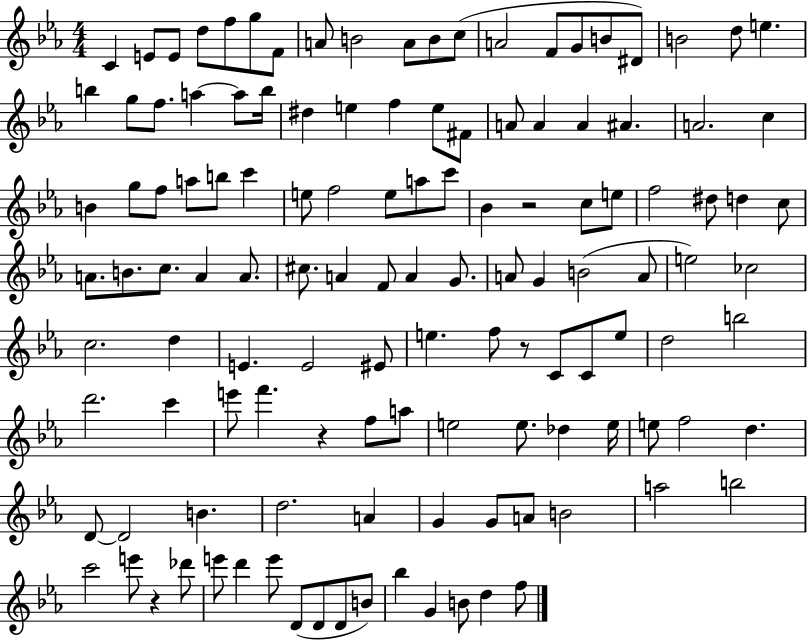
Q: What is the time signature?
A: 4/4